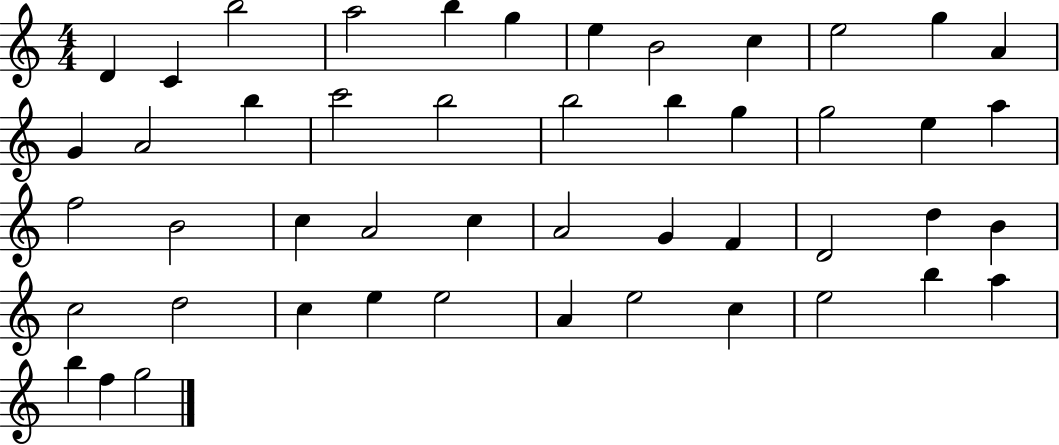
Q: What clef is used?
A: treble